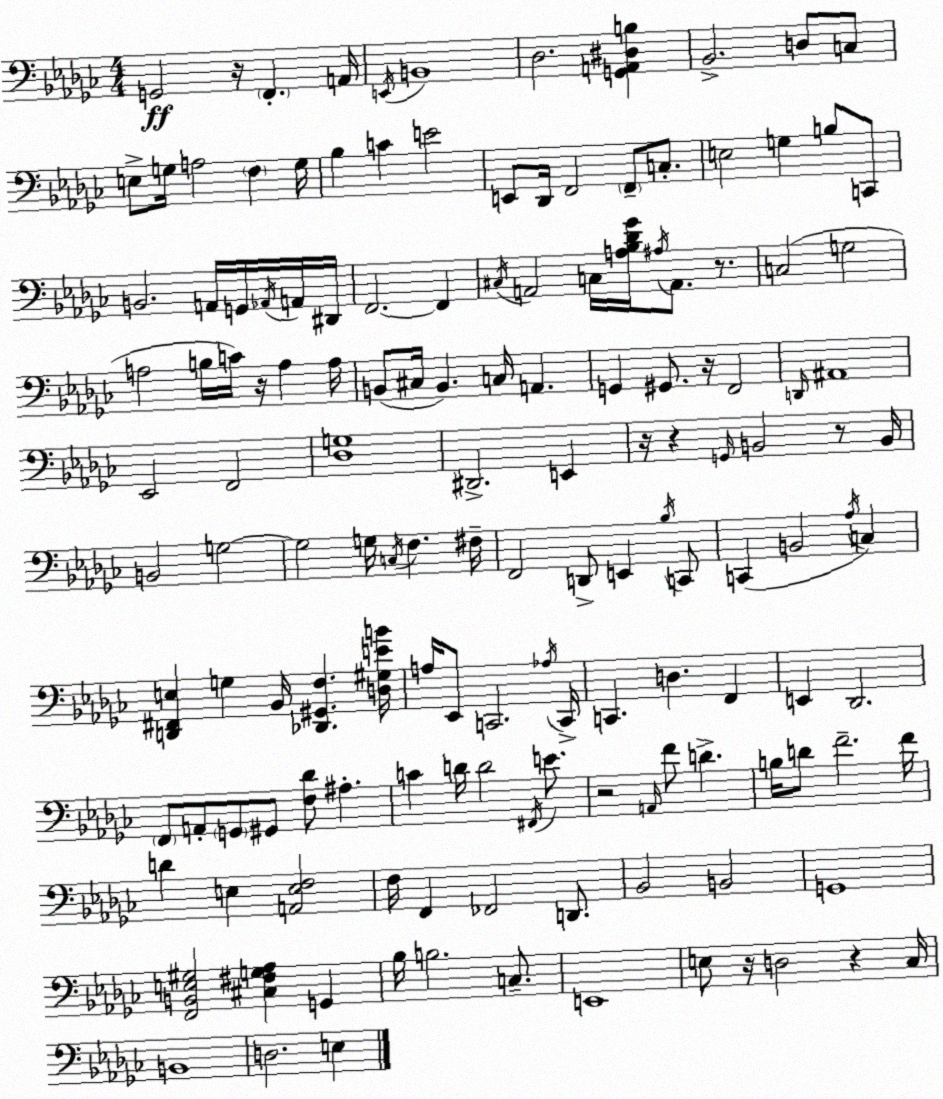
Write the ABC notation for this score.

X:1
T:
M:4/4
L:1/8
K:Ebm clef=bass
!ff!=G,,4 z/2 .F,,3 =A,,/2 | {/=E,,/2} =B,,8 | D,6 [=G,,=A,,^D,=B,]2 | !accent!B,,6 =D, =C, |
!accent!=E, =G,/2 =A,4 F,2 =G,/2 | B,2 =C2 =E4 | =E,, D,,/2 F,,4 !tenuto!F,, .=C,3/2 | =E,4 =G,2 =B, =C,, |
=B,,6 =A,,/2 =G,,/2 {/_A,,/2} =A,,/2 ^D,,/2 | F,,6- F,,2 | {/^C,/2} =A,,4 =C,/2 [=A,B,DG]/2 {/^A,/2} =A,,3/2 z3/2 | (=C,4 =G,4 |
=A,4 =B,/2 =C/2) z/2 =A,2 =A,/2 | (=B,, ^C,/2 =B,,3) =C,/2 =A,,3 | =G,,2 ^G,,3/2 z/2 F,,4 | {=D,,/2} ^A,,8 |
E,,4 F,,4 | [D,=G,]8 | !accent!^D,,6 =E,,2 | z/2 z2 {=G,,/2} =B,,4 z =B,,/2 |
=B,,4 =G,4- | =G,4 =G,/2 {/=C,/2} F,3 !tenuto!^F,/2 | F,,4 !accent!=D,, =E,,2 {/B,/2} =C,, | (=C,,2 =B,,4 {/A,/2} =C,2) |
[=D,,^F,,=E,]2 =G,2 B,,/2 [_D,,^G,,=F,]3 [=D,^G,=E=B]/2 | =A,/2 E,, =C,,6 {/_A,/2} !accent!=C,,/2 | =C,,3 =D,3 F,,2 | =E,,2 D,,6 |
F,, .=A,, =G,, ^G,, [F,D] .^A,3 | =C2 =D/2 =D4 {/^F,,/2} =E3/2 | z4 {=A,,/2} F !accent!=D3 | =B,/2 =D !tenuto!F6 F/2 |
=D2 =E,2 [=A,,=E,F,]4 | F,/2 F,,2 _F,,4 =D,,3/2 | B,,4 =B,,4 | =G,,8 |
[F,,=B,,=E,^G,]4 [^C,^F,=G,A,]2 =G,,2 | B,/2 =B,6 !tenuto!=C,3/2 | =E,,8 | =E, z/2 =D,4 z2 C,/2 |
=B,,8 | =D,6 =E,2 |]